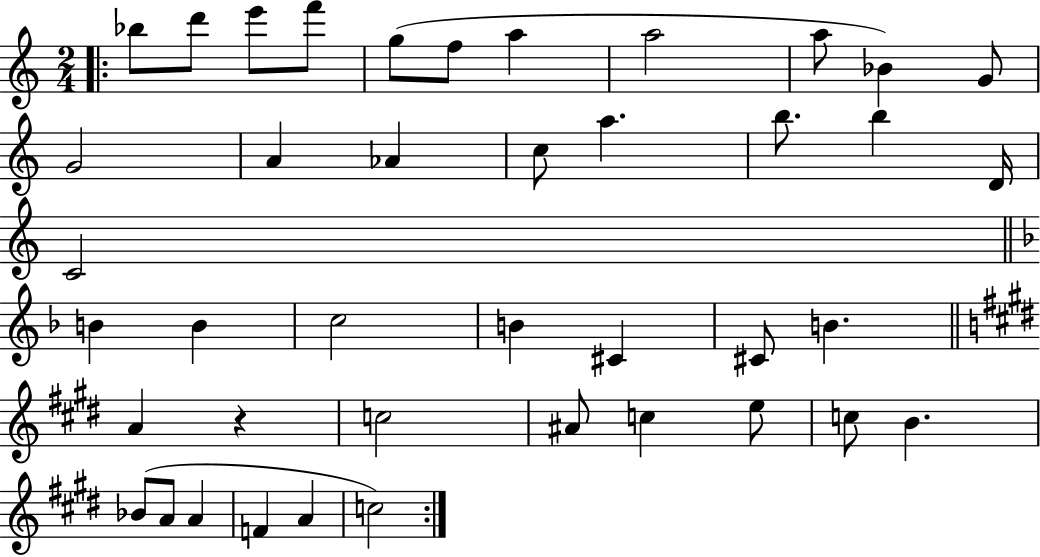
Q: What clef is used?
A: treble